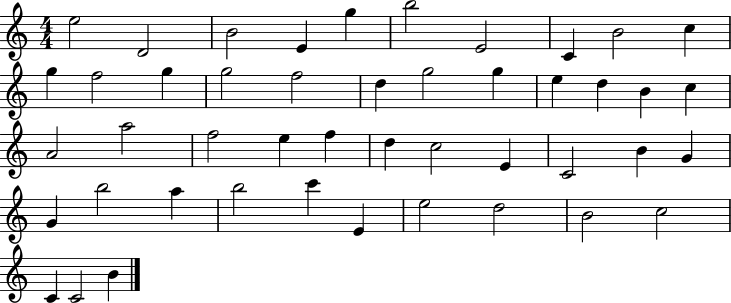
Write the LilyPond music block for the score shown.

{
  \clef treble
  \numericTimeSignature
  \time 4/4
  \key c \major
  e''2 d'2 | b'2 e'4 g''4 | b''2 e'2 | c'4 b'2 c''4 | \break g''4 f''2 g''4 | g''2 f''2 | d''4 g''2 g''4 | e''4 d''4 b'4 c''4 | \break a'2 a''2 | f''2 e''4 f''4 | d''4 c''2 e'4 | c'2 b'4 g'4 | \break g'4 b''2 a''4 | b''2 c'''4 e'4 | e''2 d''2 | b'2 c''2 | \break c'4 c'2 b'4 | \bar "|."
}